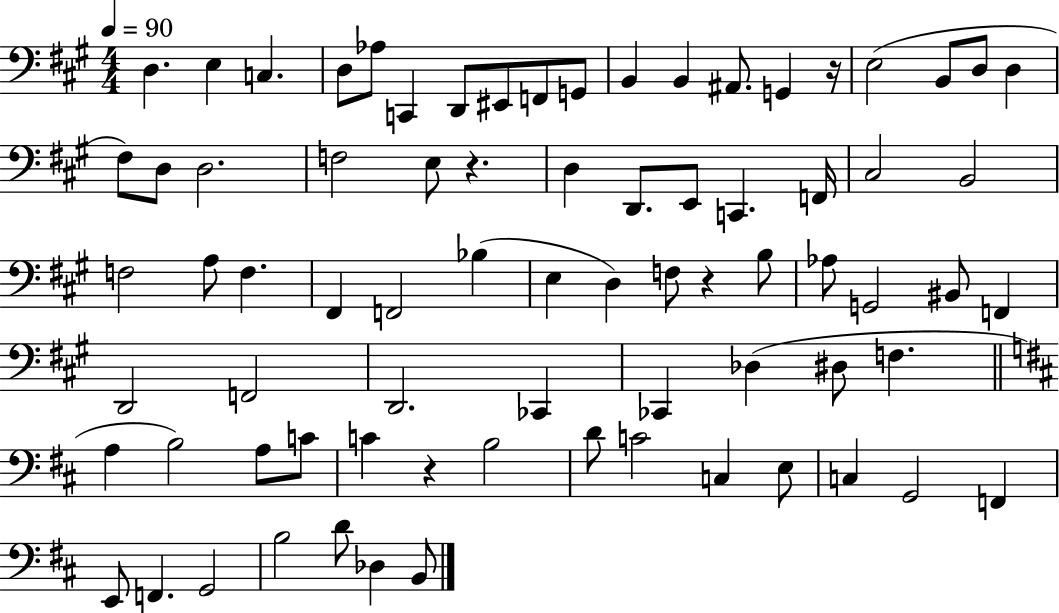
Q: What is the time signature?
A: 4/4